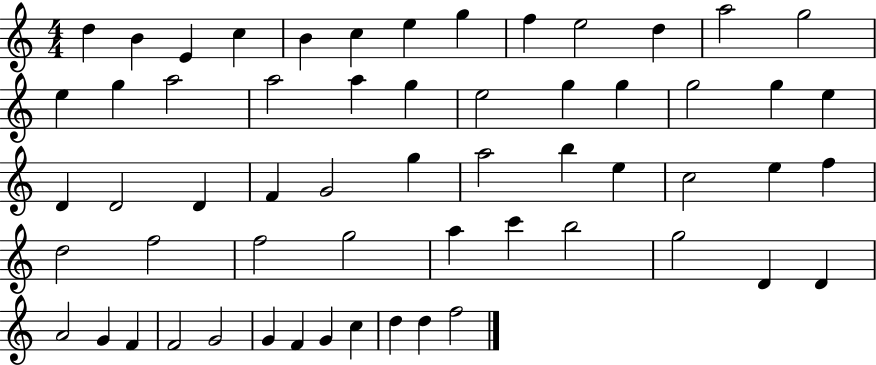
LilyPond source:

{
  \clef treble
  \numericTimeSignature
  \time 4/4
  \key c \major
  d''4 b'4 e'4 c''4 | b'4 c''4 e''4 g''4 | f''4 e''2 d''4 | a''2 g''2 | \break e''4 g''4 a''2 | a''2 a''4 g''4 | e''2 g''4 g''4 | g''2 g''4 e''4 | \break d'4 d'2 d'4 | f'4 g'2 g''4 | a''2 b''4 e''4 | c''2 e''4 f''4 | \break d''2 f''2 | f''2 g''2 | a''4 c'''4 b''2 | g''2 d'4 d'4 | \break a'2 g'4 f'4 | f'2 g'2 | g'4 f'4 g'4 c''4 | d''4 d''4 f''2 | \break \bar "|."
}